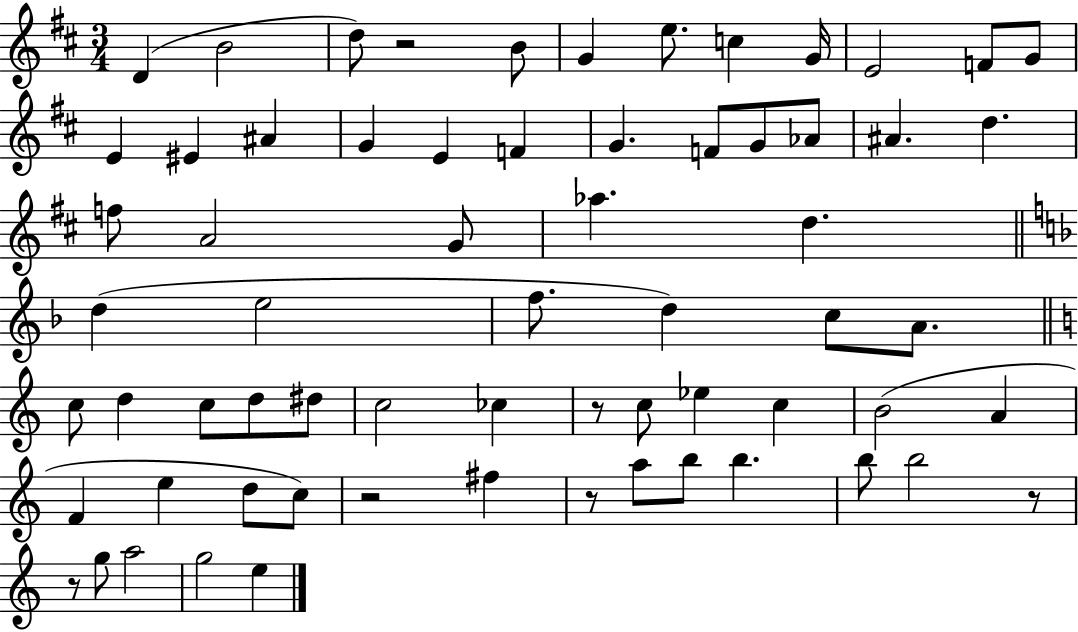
X:1
T:
M:3/4
L:1/8
K:D
(D2 B4 | d) z4 B | G2 e3/2 =c2 G/2 | E4 =F G |
E2 ^E2 ^A2 | G2 E2 =F2 | G3 =F G _A | ^A3 d3 |
=f A4 G | _a3 d3 ||
K:F
(d2 e4 | f3/2 d2) c A3/2 ||
K:C
c d2 c d ^d | c4 _c2 | z c _e2 c2 | (B4 A2 |
F2 e2 d c) | z4 ^f2 | z a b b3 | b b4 z |
z g a4 | g4 e2 |]